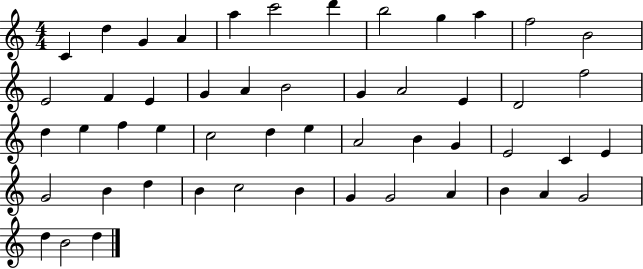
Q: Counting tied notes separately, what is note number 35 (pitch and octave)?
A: C4